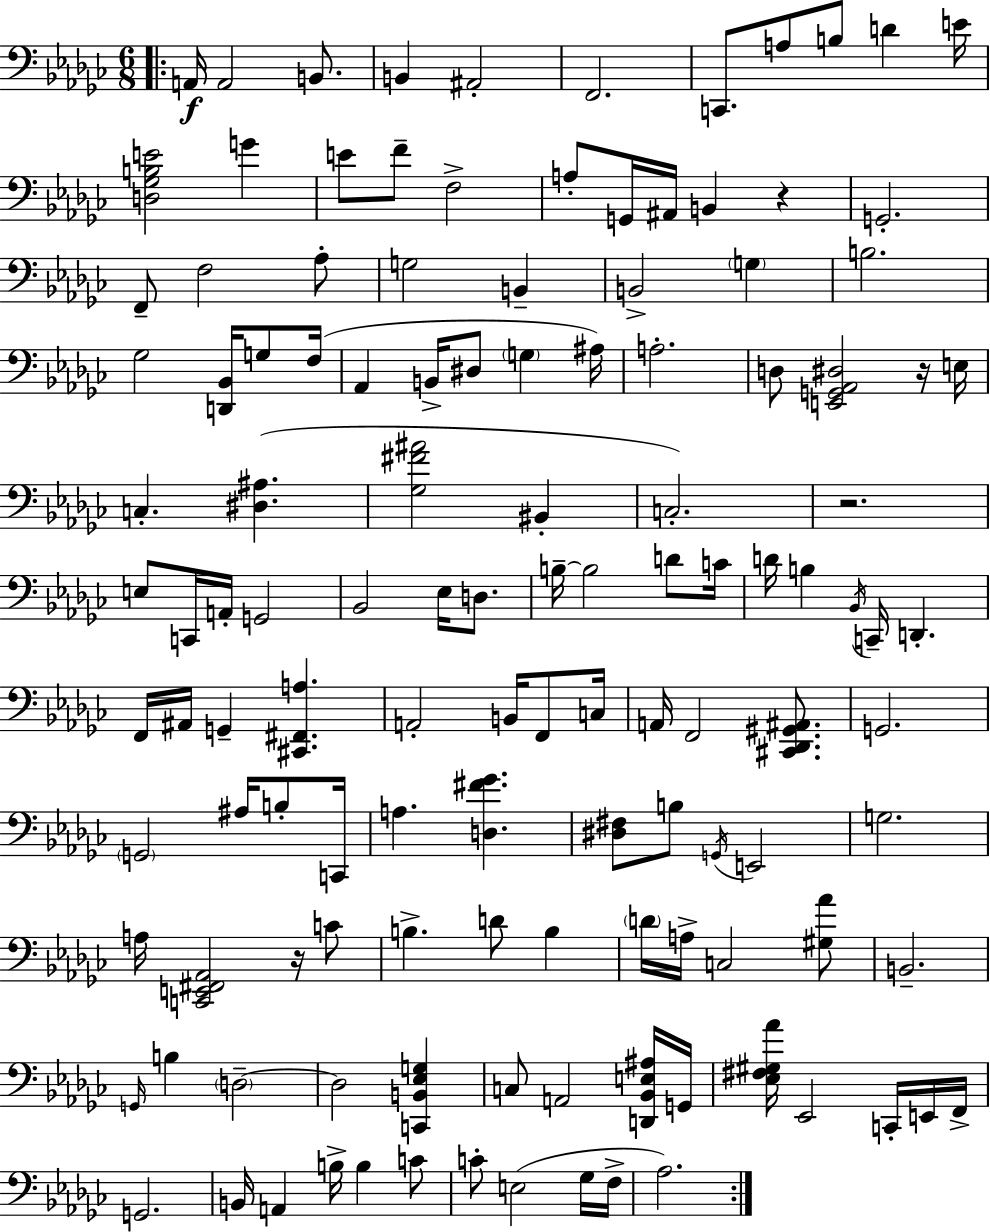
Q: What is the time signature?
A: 6/8